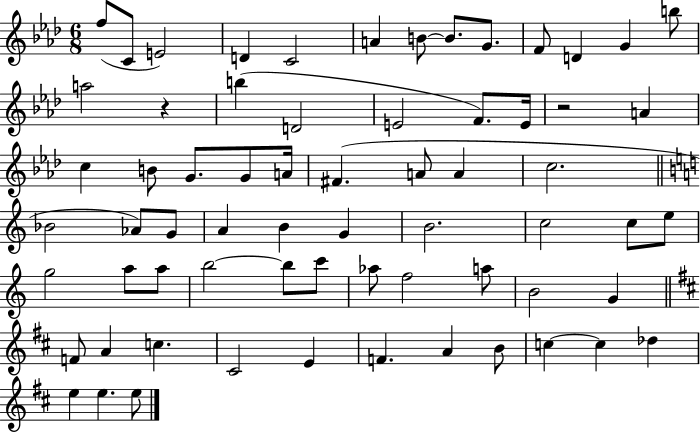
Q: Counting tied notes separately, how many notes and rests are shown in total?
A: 66